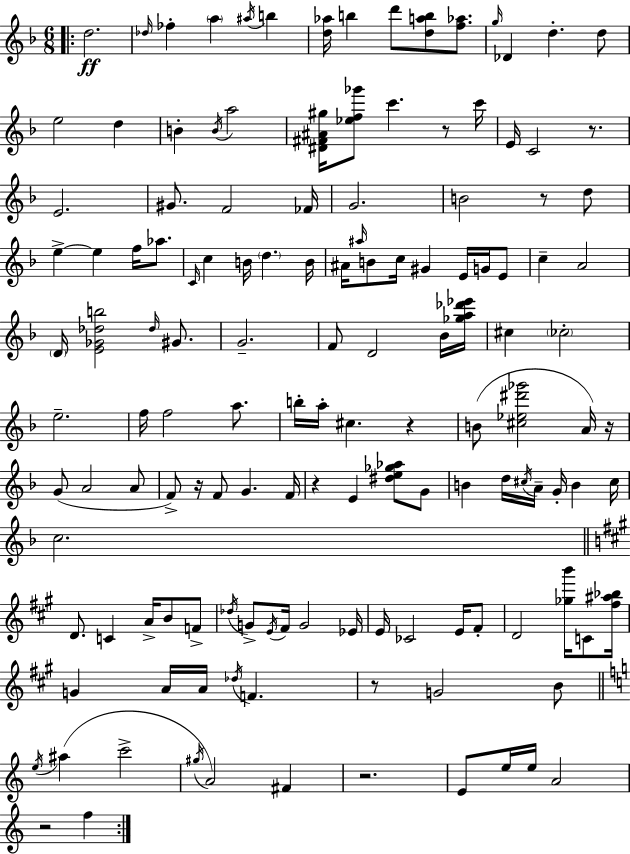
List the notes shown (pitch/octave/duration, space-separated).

D5/h. {Db5/s} Fb5/q A5/q {A#5/s} B5/q [D5,Ab5]/s B5/q D6/e [D5,A5,B5]/e [F5,Ab5]/e. {G5/s} Db4/q D5/q. D5/e E5/h D5/q B4/q {B4/s} A5/h [D#4,F#4,A#4,G#5]/s [Eb5,F5,Gb6]/e C6/q. R/e C6/s E4/s C4/h R/e. E4/h. G#4/e. F4/h Fb4/s G4/h. B4/h R/e D5/e E5/q E5/q F5/s Ab5/e. {C4/s} C5/q B4/s D5/q. B4/s A#4/s {A#5/s} B4/e C5/s G#4/q E4/s G4/s E4/e C5/q A4/h D4/s [E4,Gb4,Db5,B5]/h {Db5/s} G#4/e. G4/h. F4/e D4/h Bb4/s [Gb5,A5,Db6,Eb6]/s C#5/q Cb5/h E5/h. F5/s F5/h A5/e. B5/s A5/s C#5/q. R/q B4/e [C#5,Eb5,D#6,Gb6]/h A4/s R/s G4/e A4/h A4/e F4/e R/s F4/e G4/q. F4/s R/q E4/q [D#5,E5,Gb5,Ab5]/e G4/e B4/q D5/s {C#5/s} A4/s G4/s B4/q C#5/s C5/h. D4/e. C4/q A4/s B4/e F4/e {Db5/s} G4/e {E4/s} F#4/s G4/h Eb4/s E4/s Cb4/h E4/s F#4/e D4/h [Gb5,B6]/s C4/e [F#5,A#5,Bb5]/s G4/q A4/s A4/s {Db5/s} F4/q. R/e G4/h B4/e {E5/s} A#5/q C6/h {G#5/s} A4/h F#4/q R/h. E4/e E5/s E5/s A4/h R/h F5/q